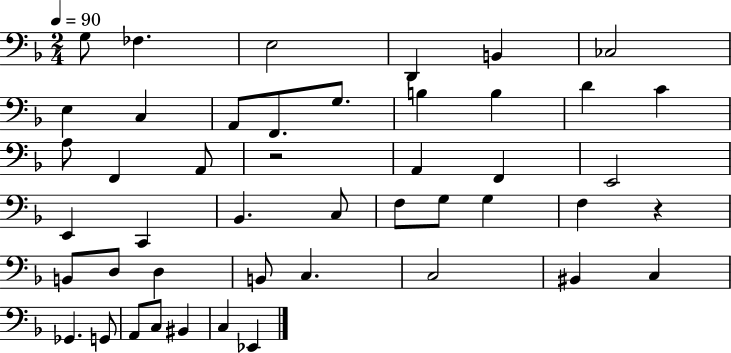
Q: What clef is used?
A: bass